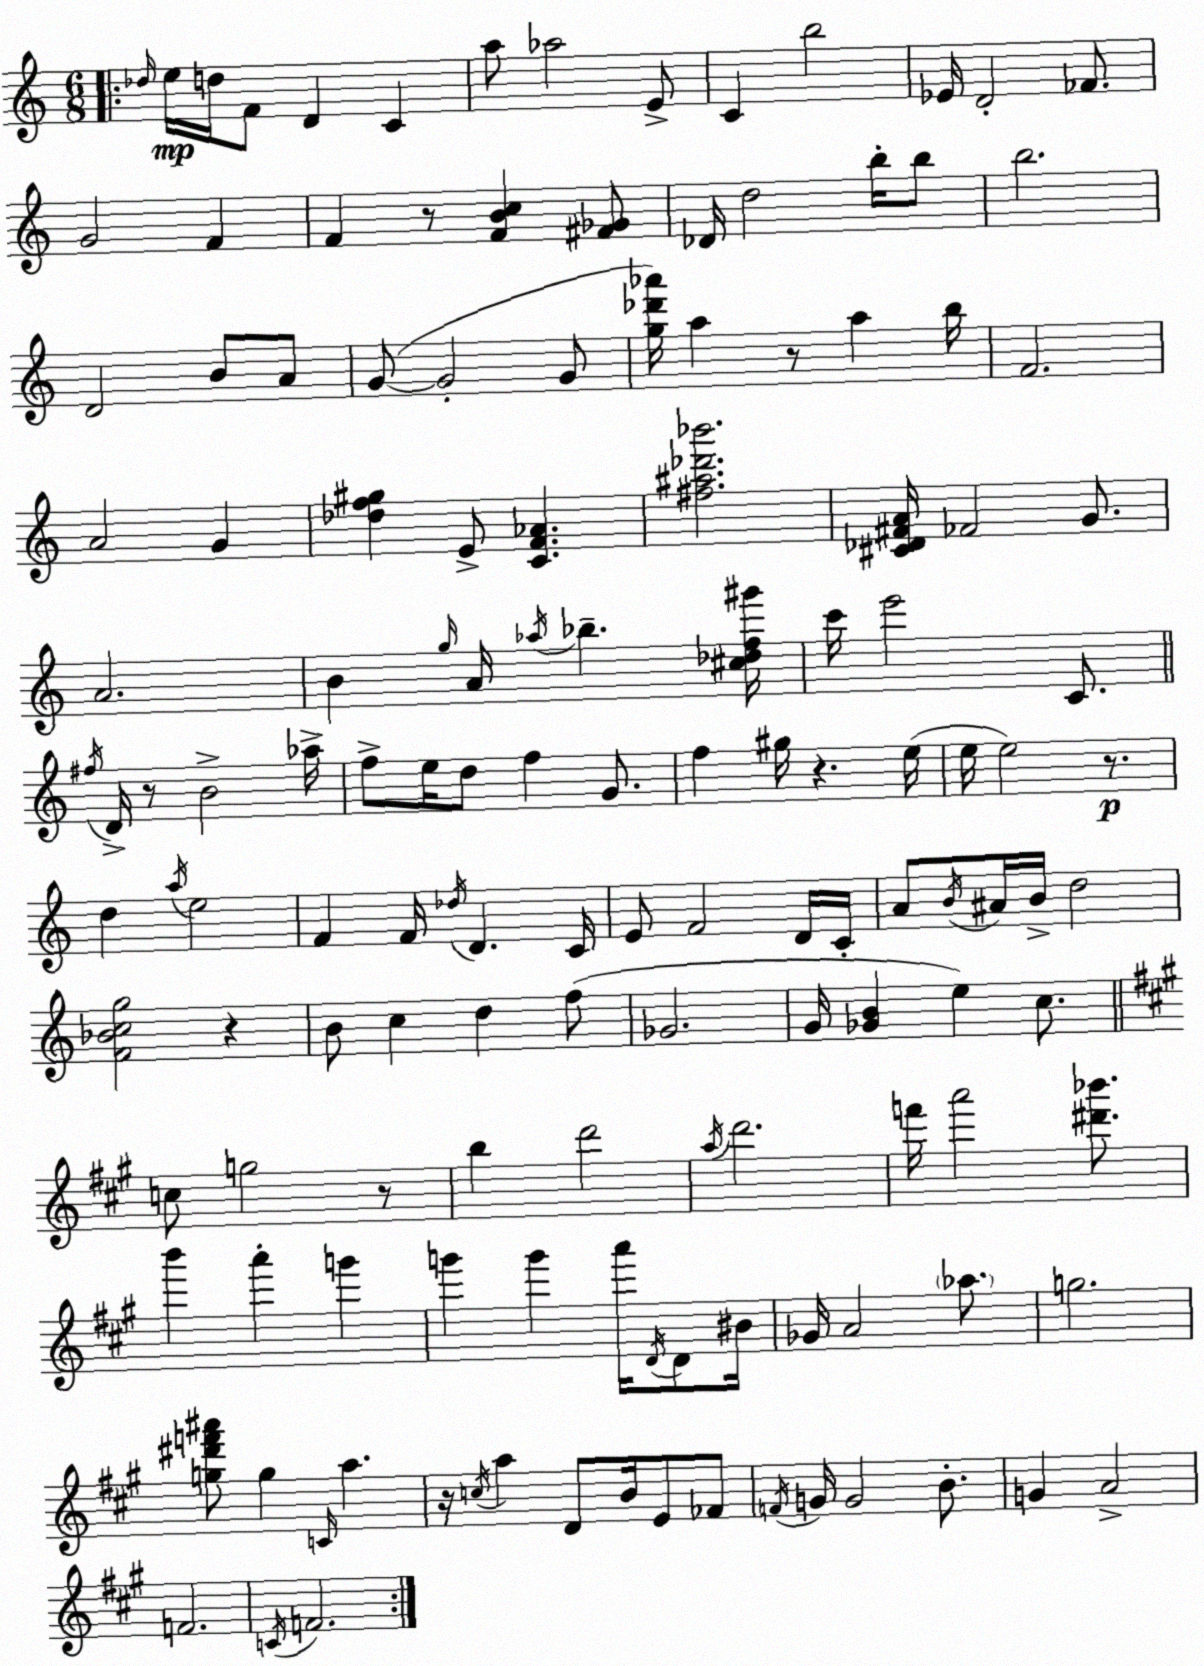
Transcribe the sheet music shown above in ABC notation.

X:1
T:
M:6/8
L:1/8
K:C
|: {_d/2} !mp!e/2 =d/2 F =D2 C2 | a _a4 !accent!E | C2 b4 | _E/2 .D4 _F3/2 |
G4 F2 | F2 z [FBc]2 [^F_G] | _D/2 =d4 .b/2 b | b6 |
D4 B A | (G- .G4 G | [g_d'_a']/2) =a2 z =a2 b/2 | F6 |
A4 G2 | [_df^g]2 !accent!E [CF_A]3 | [^f^a_d'_b']6 | [^C_D^FA]/2 _F4 G3/2 |
A6 | B2 {g/2} A/2 {/_a/2} !tenuto!_b3 [^c_df^g']/2 | c'/2 e'4 C3/2 ||
K:Am
{/^f/2} !accent!D/2 z !accent!B4 !accent!_a/2 | !accent!f e/2 d f2 G3/2 | f2 ^g/2 z3 (e/2 | e/2 e4) !p!z3/2 |
d2 {/a/2} e4 | F2 F/2 {/_d/2} =D3 C/2 | E F4 D/2 .C/2 | A {/B/2} ^A/2 !accent!B/2 d4 |
[F_Bcg]4 z2 | B c2 d2 (f | _G6 | G/2 [_GB]2 e2) c3/2 ||
K:A
=c =g4 z | b2 d'4 | {/a/2} d'6 | =f'/2 a'4 [^d'_b']3/2 |
b'2 .a'2 =g'2 | =g'2 =g'2 a'/2 {/D/2} D ^B/2 | _G/2 A4 _a3/2 | =g6 |
[=g^d'=f'^a'] =g2 {=C/2} =a3 | z/2 {/=c/2} a2 D B/2 E _F | {/=F/2} =G/2 =G4 .B3/2 | =G2 !accent!A4 |
=F6 | {/=C/2} =F6 :|